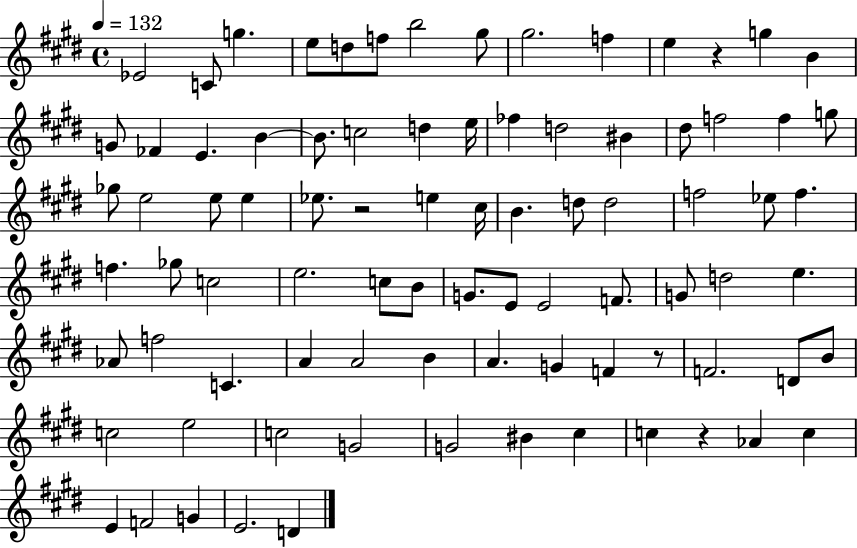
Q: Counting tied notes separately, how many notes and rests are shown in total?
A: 85